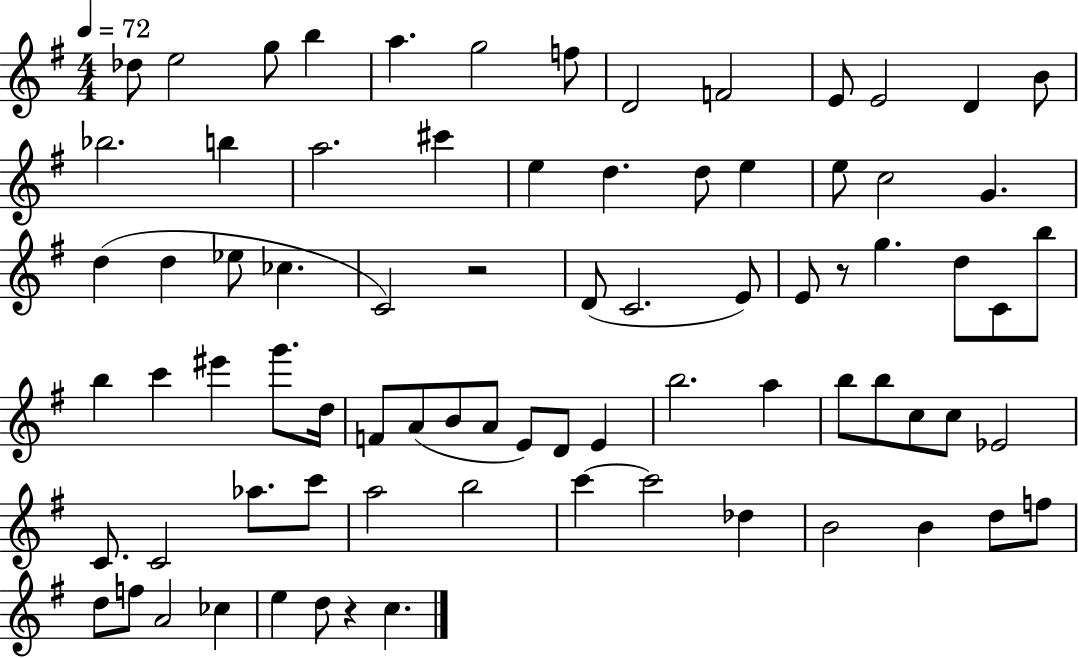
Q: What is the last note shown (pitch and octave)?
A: C5